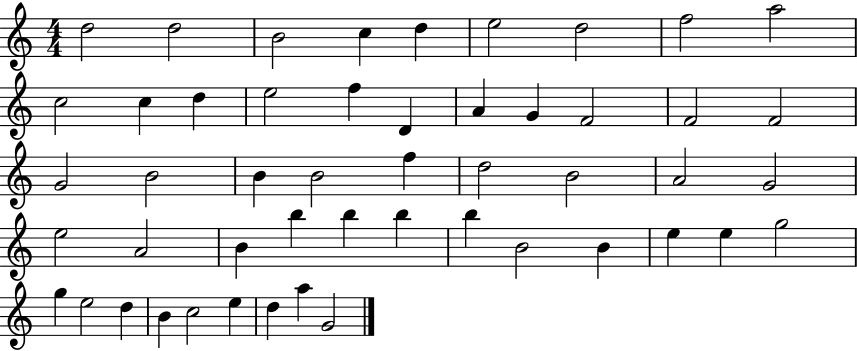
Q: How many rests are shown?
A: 0